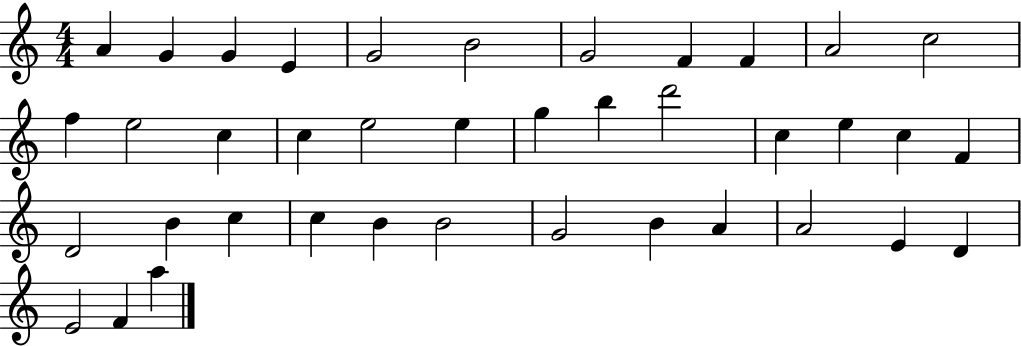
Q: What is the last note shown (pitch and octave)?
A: A5